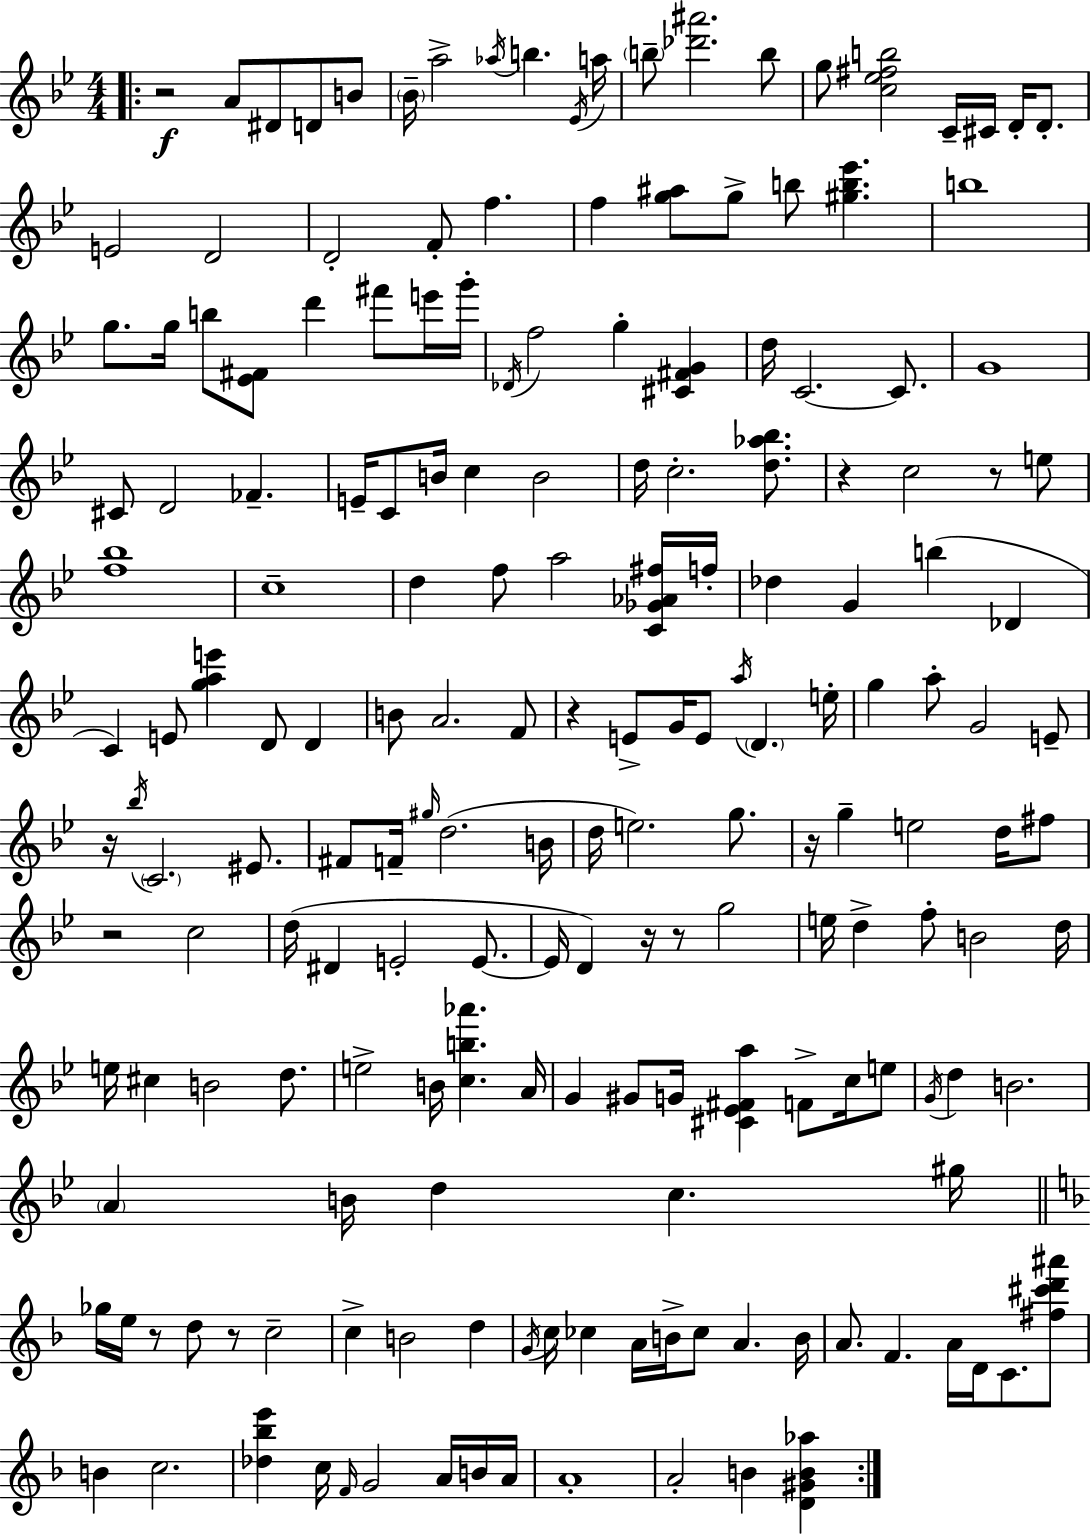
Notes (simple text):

R/h A4/e D#4/e D4/e B4/e Bb4/s A5/h {Ab5/s} B5/q. {Eb4/s} A5/s B5/e [Db6,A#6]/h. B5/e G5/e [C5,Eb5,F#5,B5]/h C4/s C#4/s D4/s D4/e. E4/h D4/h D4/h F4/e F5/q. F5/q [G5,A#5]/e G5/e B5/e [G#5,B5,Eb6]/q. B5/w G5/e. G5/s B5/e [Eb4,F#4]/e D6/q F#6/e E6/s G6/s {Db4/s} F5/h G5/q [C#4,F#4,G4]/q D5/s C4/h. C4/e. G4/w C#4/e D4/h Fb4/q. E4/s C4/e B4/s C5/q B4/h D5/s C5/h. [D5,Ab5,Bb5]/e. R/q C5/h R/e E5/e [F5,Bb5]/w C5/w D5/q F5/e A5/h [C4,Gb4,Ab4,F#5]/s F5/s Db5/q G4/q B5/q Db4/q C4/q E4/e [G5,A5,E6]/q D4/e D4/q B4/e A4/h. F4/e R/q E4/e G4/s E4/e {A5/s} D4/q. E5/s G5/q A5/e G4/h E4/e R/s {Bb5/s} C4/h. E#4/e. F#4/e F4/s {G#5/s} D5/h. B4/s D5/s E5/h. G5/e. R/s G5/q E5/h D5/s F#5/e R/h C5/h D5/s D#4/q E4/h E4/e. E4/s D4/q R/s R/e G5/h E5/s D5/q F5/e B4/h D5/s E5/s C#5/q B4/h D5/e. E5/h B4/s [C5,B5,Ab6]/q. A4/s G4/q G#4/e G4/s [C#4,Eb4,F#4,A5]/q F4/e C5/s E5/e {G4/s} D5/q B4/h. A4/q B4/s D5/q C5/q. G#5/s Gb5/s E5/s R/e D5/e R/e C5/h C5/q B4/h D5/q {G4/s} C5/s Cb5/q A4/s B4/s Cb5/e A4/q. B4/s A4/e. F4/q. A4/s D4/s C4/e. [F#5,C#6,D6,A#6]/e B4/q C5/h. [Db5,Bb5,E6]/q C5/s {F4/s} G4/h A4/s B4/s A4/s A4/w A4/h B4/q [D4,G#4,B4,Ab5]/q